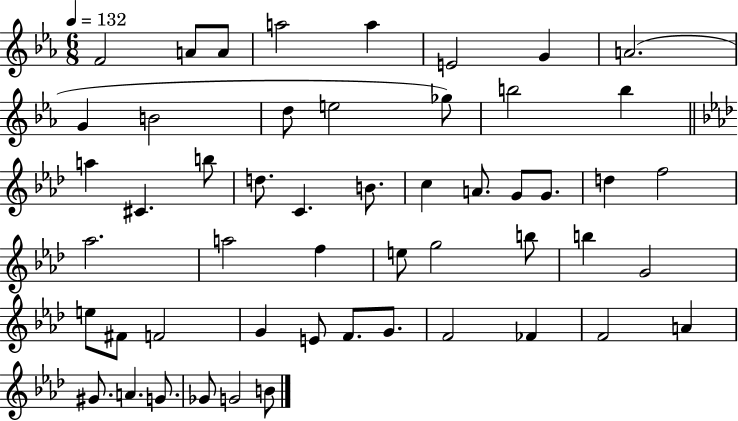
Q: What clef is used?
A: treble